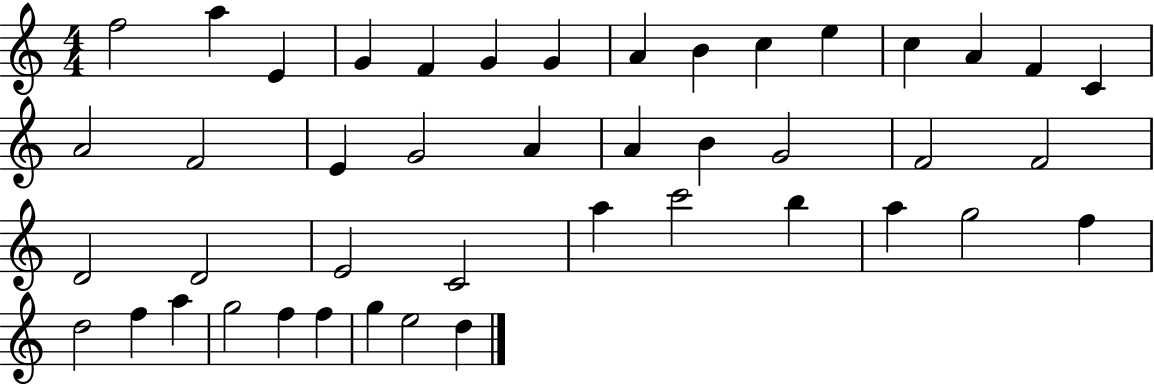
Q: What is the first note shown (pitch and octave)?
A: F5